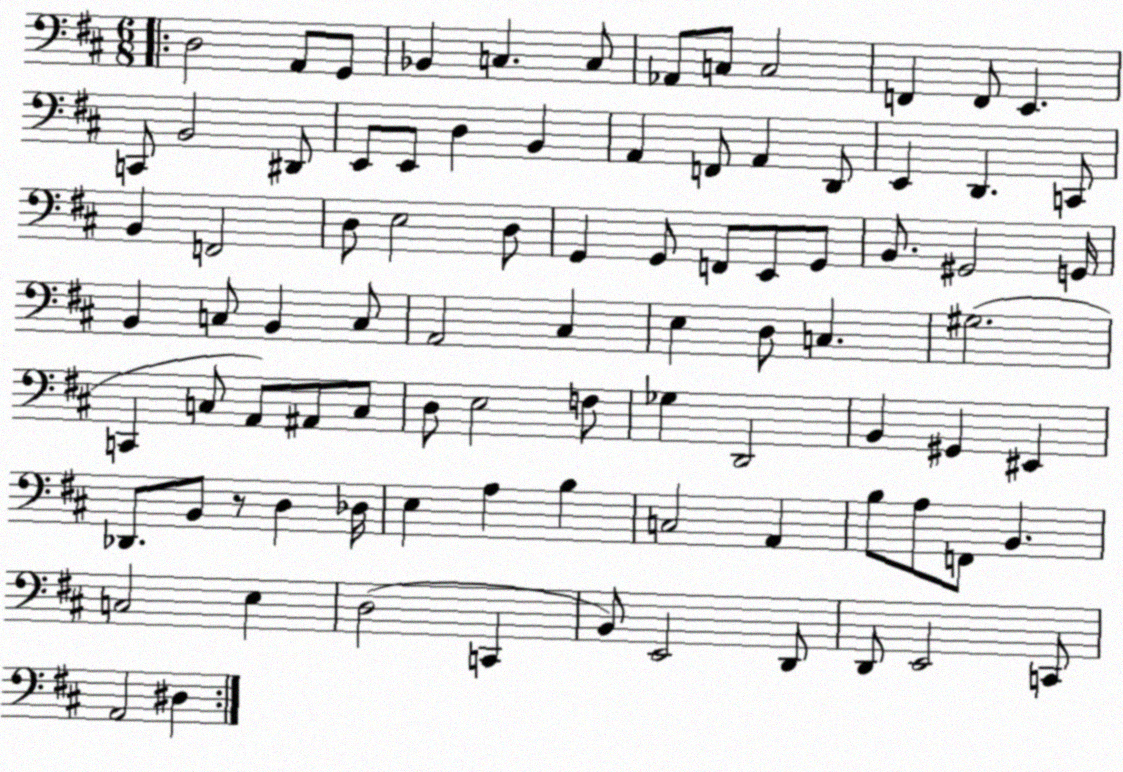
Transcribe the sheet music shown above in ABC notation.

X:1
T:
M:6/8
L:1/8
K:D clef=bass
|: D,4 A,, G,, | _B,,2 =C,3 =C, | _A,, =C, =C,4 | =F,,2 =F,, E,,3 |
=C,, B,,4 ^D,, | E,, E,, D,2 B,,2 | A,,2 =F,, A,,2 D,, | E,,2 D,,3 =C,, |
B,,2 =F,,4 | D, E,4 D, | G,,2 G,, =F,, E,, G,, | B,,3/2 ^G,,4 =G,,/2 |
B,,2 =C, B,,2 =C, | A,,4 C,2 | E,2 D, =C,3 | (^G,6 |
=C,,2 =C, A,,) ^A,, =C, | D, E,4 =F, | _G,2 D,,4 | B,,2 ^G,,2 ^E,,2 |
_D,,3/2 B,, z =D,2 _D,/2 | E,2 A,2 B,2 | =C,4 A,,2 | B, A, =F,, B,,3 |
=C,4 E,2 | (D,4 =C,,2 | B,,) E,,4 D,, | D,, E,,4 =C,, |
A,,4 ^D,2 :|